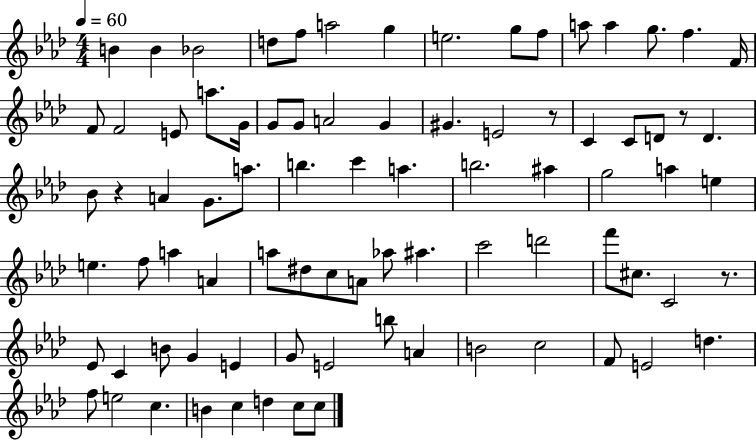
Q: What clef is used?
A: treble